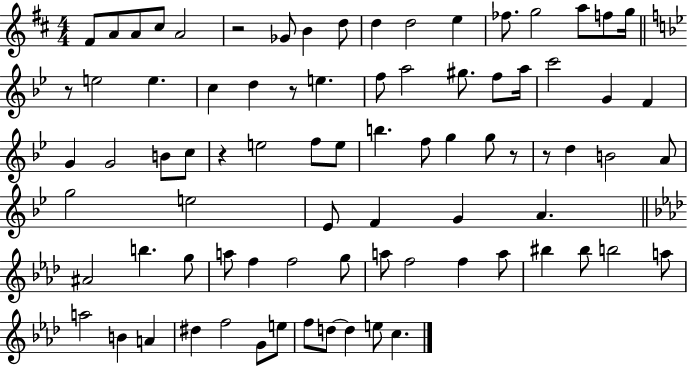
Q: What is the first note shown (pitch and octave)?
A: F#4